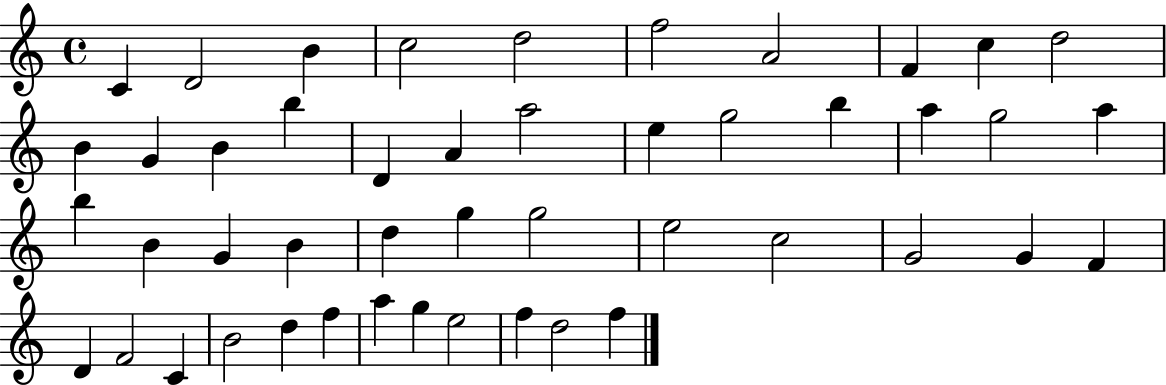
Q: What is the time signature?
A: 4/4